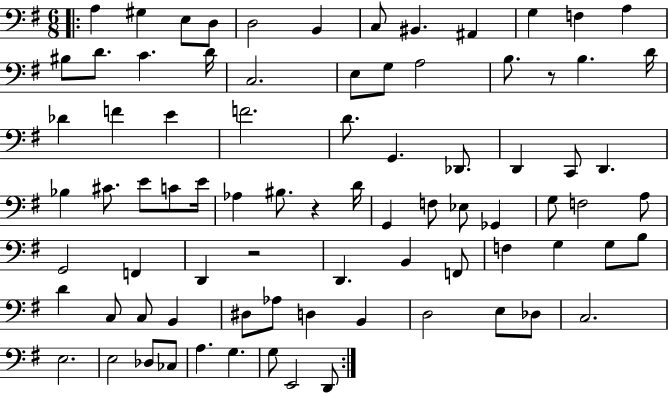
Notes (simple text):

A3/q G#3/q E3/e D3/e D3/h B2/q C3/e B#2/q. A#2/q G3/q F3/q A3/q B#3/e D4/e. C4/q. D4/s C3/h. E3/e G3/e A3/h B3/e. R/e B3/q. D4/s Db4/q F4/q E4/q F4/h. D4/e. G2/q. Db2/e. D2/q C2/e D2/q. Bb3/q C#4/e. E4/e C4/e E4/s Ab3/q B#3/e. R/q D4/s G2/q F3/e Eb3/e Gb2/q G3/e F3/h A3/e G2/h F2/q D2/q R/h D2/q. B2/q F2/e F3/q G3/q G3/e B3/e D4/q C3/e C3/e B2/q D#3/e Ab3/e D3/q B2/q D3/h E3/e Db3/e C3/h. E3/h. E3/h Db3/e Cb3/e A3/q. G3/q. G3/e E2/h D2/e